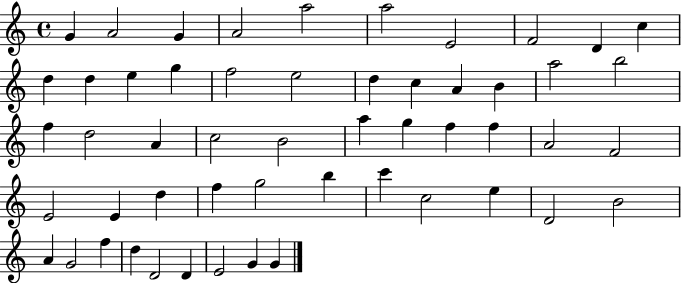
G4/q A4/h G4/q A4/h A5/h A5/h E4/h F4/h D4/q C5/q D5/q D5/q E5/q G5/q F5/h E5/h D5/q C5/q A4/q B4/q A5/h B5/h F5/q D5/h A4/q C5/h B4/h A5/q G5/q F5/q F5/q A4/h F4/h E4/h E4/q D5/q F5/q G5/h B5/q C6/q C5/h E5/q D4/h B4/h A4/q G4/h F5/q D5/q D4/h D4/q E4/h G4/q G4/q